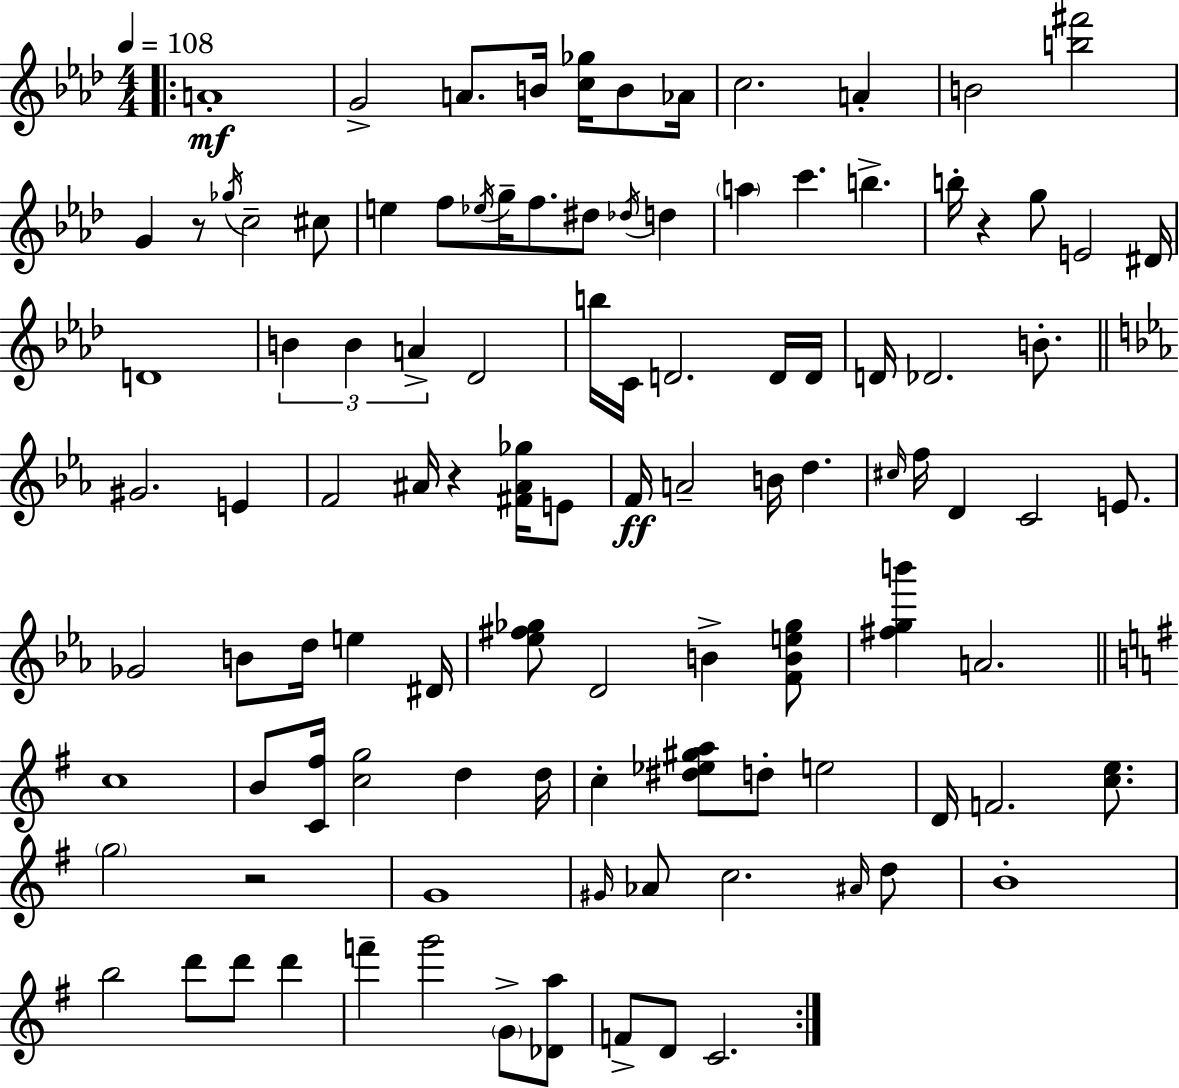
{
  \clef treble
  \numericTimeSignature
  \time 4/4
  \key f \minor
  \tempo 4 = 108
  \repeat volta 2 { \bar ".|:" a'1-.\mf | g'2-> a'8. b'16 <c'' ges''>16 b'8 aes'16 | c''2. a'4-. | b'2 <b'' fis'''>2 | \break g'4 r8 \acciaccatura { ges''16 } c''2-- cis''8 | e''4 f''8 \acciaccatura { ees''16 } g''16-- f''8. dis''8 \acciaccatura { des''16 } d''4 | \parenthesize a''4 c'''4. b''4.-> | b''16-. r4 g''8 e'2 dis'16 | \break d'1 | \tuplet 3/2 { b'4 b'4 a'4-> } des'2 | b''16 c'16 d'2. d'16 d'16 | d'16 des'2. b'8.-. | \break \bar "||" \break \key c \minor gis'2. e'4 | f'2 ais'16 r4 <fis' ais' ges''>16 e'8 | f'16\ff a'2-- b'16 d''4. | \grace { cis''16 } f''16 d'4 c'2 e'8. | \break ges'2 b'8 d''16 e''4 dis'16 | <ees'' fis'' ges''>8 d'2 b'4-> <f' b' e'' ges''>8 | <fis'' g'' b'''>4 a'2. | \bar "||" \break \key e \minor c''1 | b'8 <c' fis''>16 <c'' g''>2 d''4 d''16 | c''4-. <dis'' ees'' gis'' a''>8 d''8-. e''2 | d'16 f'2. <c'' e''>8. | \break \parenthesize g''2 r2 | g'1 | \grace { gis'16 } aes'8 c''2. \grace { ais'16 } d''8 | b'1-. | \break b''2 d'''8 d'''8 d'''4 | f'''4-- g'''2 \parenthesize g'8-> <des' a''>8 | f'8-> d'8 c'2. | }
}